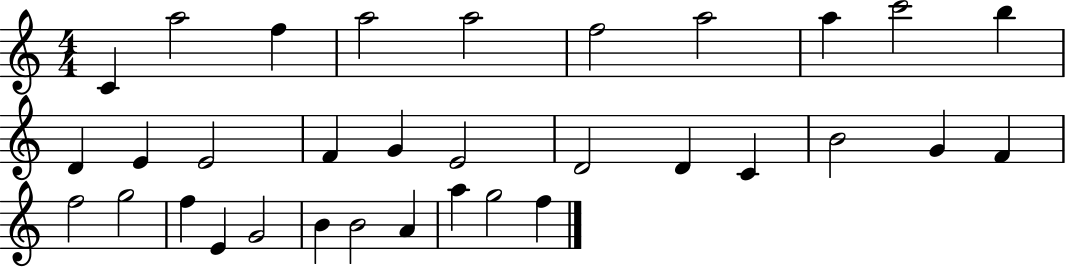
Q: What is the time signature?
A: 4/4